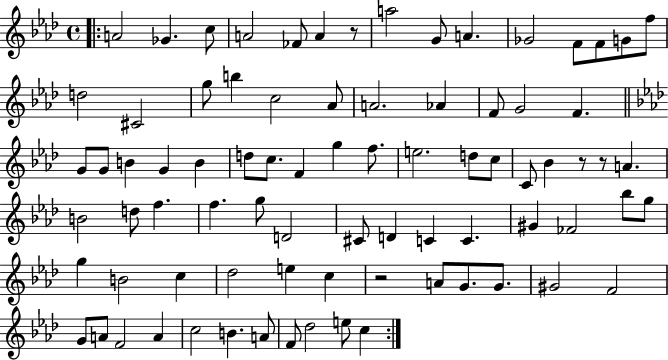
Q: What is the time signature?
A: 4/4